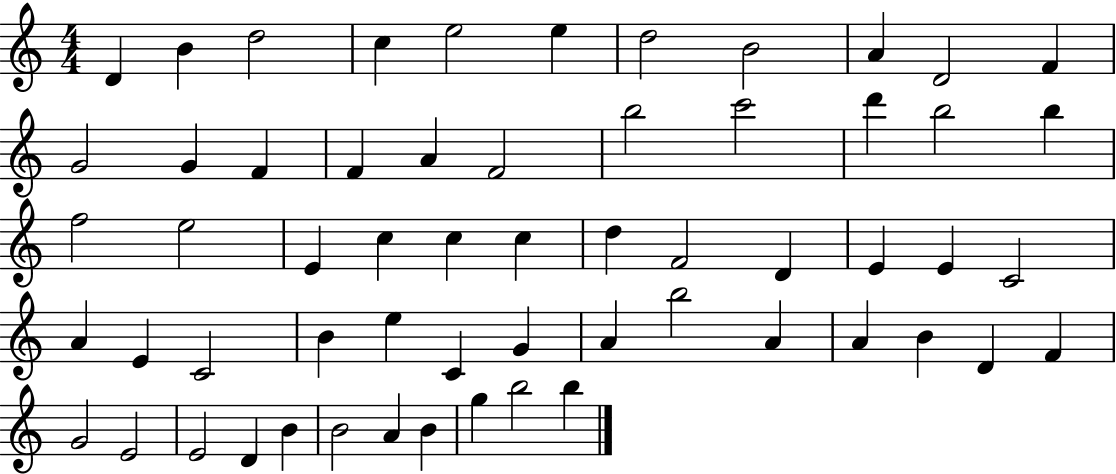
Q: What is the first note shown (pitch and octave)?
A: D4